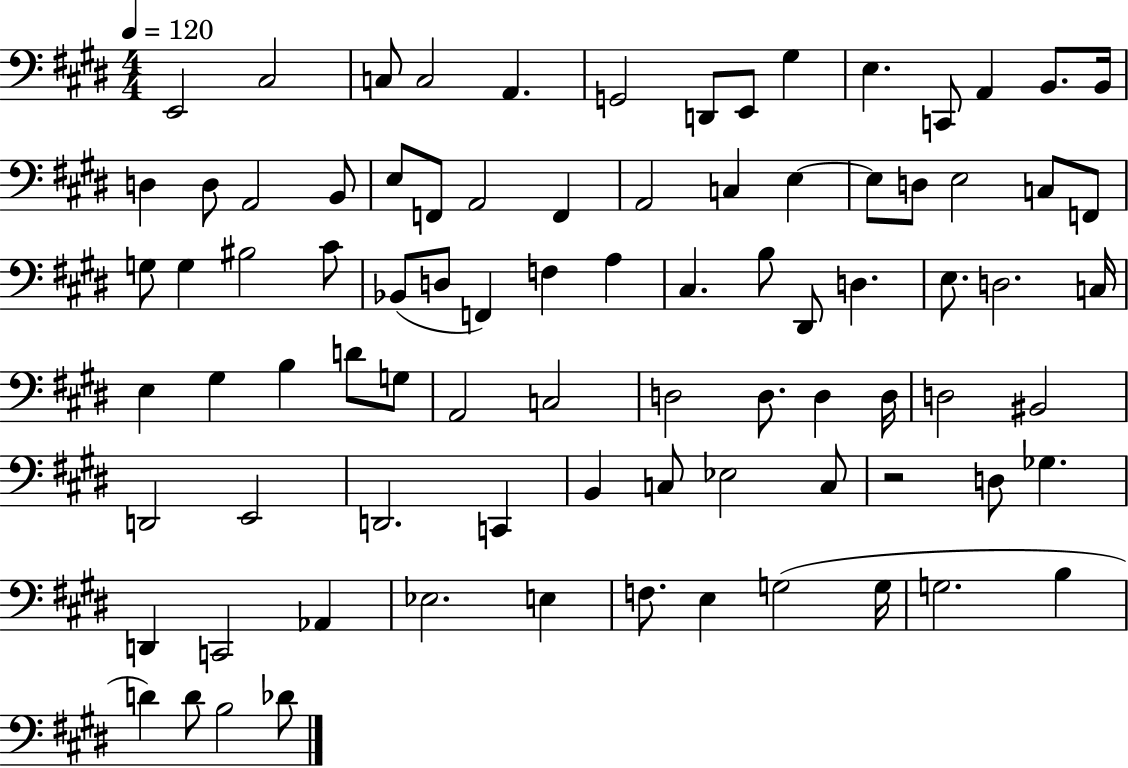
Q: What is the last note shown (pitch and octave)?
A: Db4